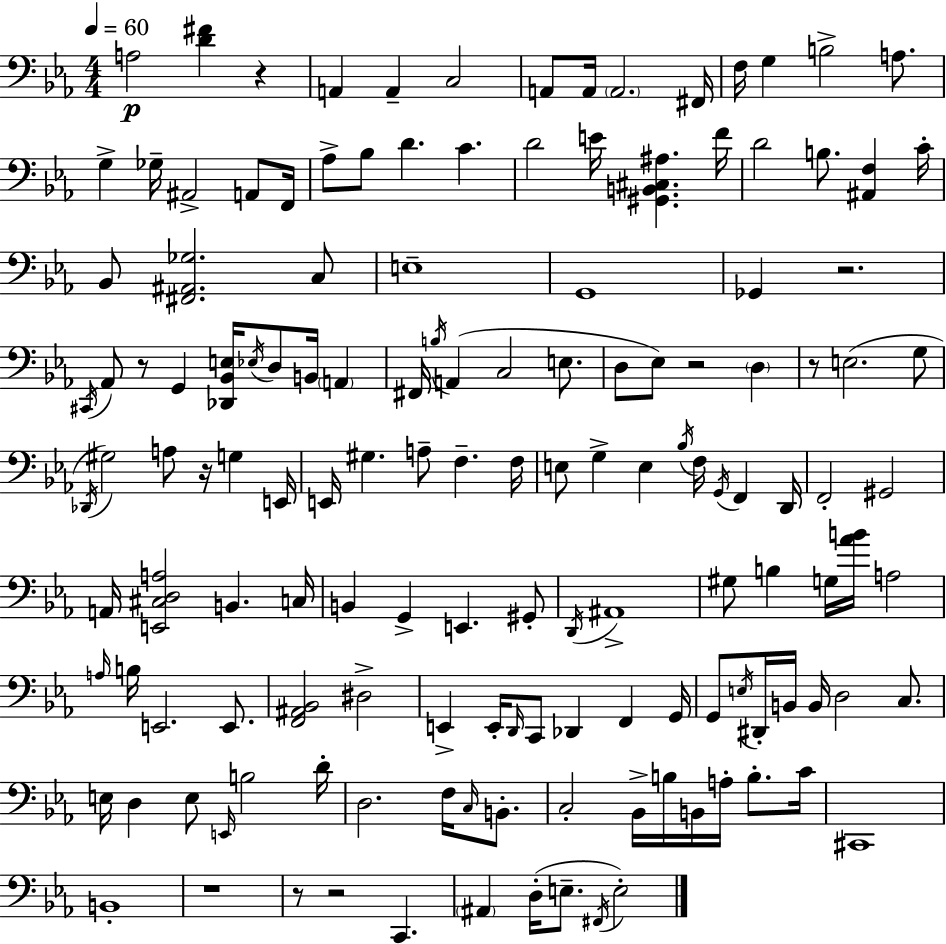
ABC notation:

X:1
T:
M:4/4
L:1/8
Q:1/4=60
K:Eb clef=bass
!p!=A,4 [D^F]2 z2 | =A,,2 !tenuto!=A,,2 C,4 | =A,, =A,,/2 =A,,6 ^F,,/2 | F,/2 G,2 !accent!=B,4 =A,3/2 |
!accent!G,2 !tenuto!_G,/2 !accent!^A,,4 =A,, F,,/2 | !accent!A, B, D3 C3 | D4 =E/2 [^G,,=B,,^C,^A,]3 F/2 | D4 =B,3/2 [^A,,F,]2 .C/2 |
B,, [^F,,^A,,_G,]6 C, | !tenuto!=E,8 | G,,8 | _G,,2 z6 |
{/^C,,/2} A,, z G,,2 [_D,,B,,=E,]/2 {/_E,/2} =D, =B,,/2 =A,,2 | ^F,,/2 {/=B,/2} (=A,,2 C,4 =E,3/2 | D, E,) z4 D,2 | z (=E,6 G, |
{/_D,,/2} ^G,4) =A, z/2 =G,2 =E,,/2 | =E,,/2 ^G,3 !tenuto!=A, !tenuto!F,3 F,/2 | =E, !accent!G,2 =E,2 {/B,/2} F,/2 {/G,,/2} F,,2 D,,/2 | .F,,4 ^G,,4 |
=A,,/2 [=E,,^C,D,=A,]4 =B,,3 =C,/2 | =B,,2 !accent!G,,2 =E,,3 .^G,, | {/D,,/2} !accent!^A,,8 | ^G, =B,2 =G,/2 [A=B]/2 =A,4 |
{=A,/2} =B,/2 =E,,6 =E,,3/2 | [F,,^A,,B,,]4 !accent!^D,4 | !accent!=E,,2 .=E,,/2 {D,,/2} C,, _D,,2 F,,2 G,,/2 | G,, {/=E,/2} .^D,,/2 =B,,/2 =B,,/2 =D,4 C,3/2 |
=E,/2 D,2 =E, {=E,,/2} =B,4 .D/2 | D,6 F,/2 {C,/2} .=B,,3/2 | .C,4 !accent!B,,/2 =B,/2 =B,,/2 .=A,/2 .=B,3/2 C/2 | ^C,,8 |
.=B,,8 | z8 | z z4 C,,3 | ^A,,2 (.D,/2 !tenuto!=E,3/2 {/^F,,/2} .=E,4) |]